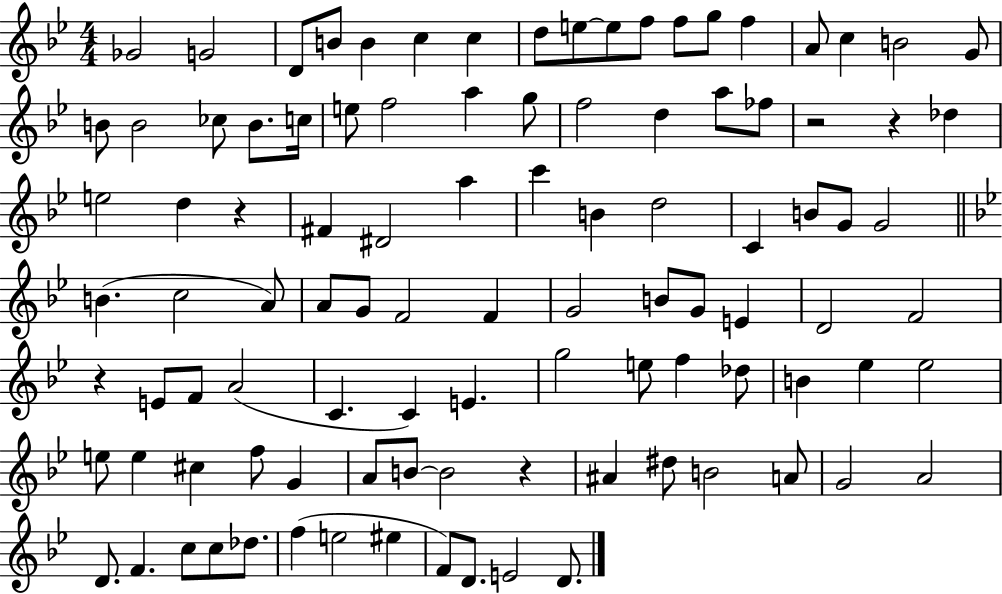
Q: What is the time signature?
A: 4/4